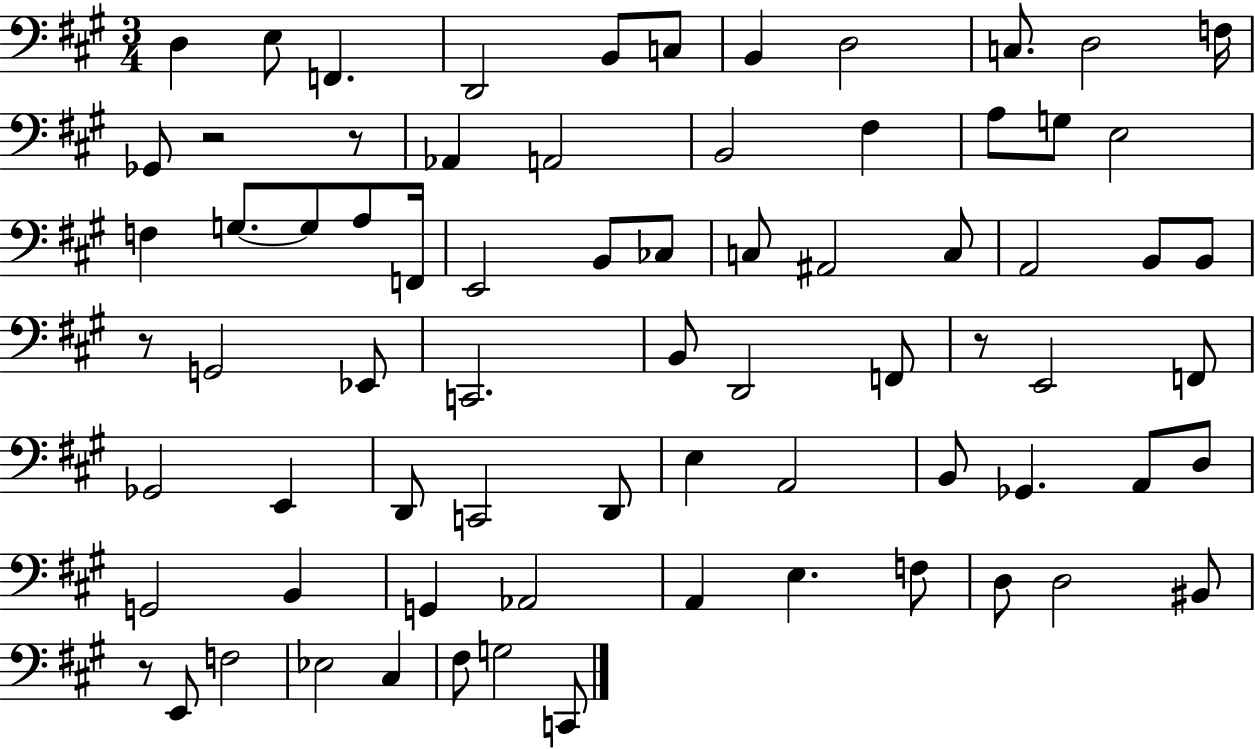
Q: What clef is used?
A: bass